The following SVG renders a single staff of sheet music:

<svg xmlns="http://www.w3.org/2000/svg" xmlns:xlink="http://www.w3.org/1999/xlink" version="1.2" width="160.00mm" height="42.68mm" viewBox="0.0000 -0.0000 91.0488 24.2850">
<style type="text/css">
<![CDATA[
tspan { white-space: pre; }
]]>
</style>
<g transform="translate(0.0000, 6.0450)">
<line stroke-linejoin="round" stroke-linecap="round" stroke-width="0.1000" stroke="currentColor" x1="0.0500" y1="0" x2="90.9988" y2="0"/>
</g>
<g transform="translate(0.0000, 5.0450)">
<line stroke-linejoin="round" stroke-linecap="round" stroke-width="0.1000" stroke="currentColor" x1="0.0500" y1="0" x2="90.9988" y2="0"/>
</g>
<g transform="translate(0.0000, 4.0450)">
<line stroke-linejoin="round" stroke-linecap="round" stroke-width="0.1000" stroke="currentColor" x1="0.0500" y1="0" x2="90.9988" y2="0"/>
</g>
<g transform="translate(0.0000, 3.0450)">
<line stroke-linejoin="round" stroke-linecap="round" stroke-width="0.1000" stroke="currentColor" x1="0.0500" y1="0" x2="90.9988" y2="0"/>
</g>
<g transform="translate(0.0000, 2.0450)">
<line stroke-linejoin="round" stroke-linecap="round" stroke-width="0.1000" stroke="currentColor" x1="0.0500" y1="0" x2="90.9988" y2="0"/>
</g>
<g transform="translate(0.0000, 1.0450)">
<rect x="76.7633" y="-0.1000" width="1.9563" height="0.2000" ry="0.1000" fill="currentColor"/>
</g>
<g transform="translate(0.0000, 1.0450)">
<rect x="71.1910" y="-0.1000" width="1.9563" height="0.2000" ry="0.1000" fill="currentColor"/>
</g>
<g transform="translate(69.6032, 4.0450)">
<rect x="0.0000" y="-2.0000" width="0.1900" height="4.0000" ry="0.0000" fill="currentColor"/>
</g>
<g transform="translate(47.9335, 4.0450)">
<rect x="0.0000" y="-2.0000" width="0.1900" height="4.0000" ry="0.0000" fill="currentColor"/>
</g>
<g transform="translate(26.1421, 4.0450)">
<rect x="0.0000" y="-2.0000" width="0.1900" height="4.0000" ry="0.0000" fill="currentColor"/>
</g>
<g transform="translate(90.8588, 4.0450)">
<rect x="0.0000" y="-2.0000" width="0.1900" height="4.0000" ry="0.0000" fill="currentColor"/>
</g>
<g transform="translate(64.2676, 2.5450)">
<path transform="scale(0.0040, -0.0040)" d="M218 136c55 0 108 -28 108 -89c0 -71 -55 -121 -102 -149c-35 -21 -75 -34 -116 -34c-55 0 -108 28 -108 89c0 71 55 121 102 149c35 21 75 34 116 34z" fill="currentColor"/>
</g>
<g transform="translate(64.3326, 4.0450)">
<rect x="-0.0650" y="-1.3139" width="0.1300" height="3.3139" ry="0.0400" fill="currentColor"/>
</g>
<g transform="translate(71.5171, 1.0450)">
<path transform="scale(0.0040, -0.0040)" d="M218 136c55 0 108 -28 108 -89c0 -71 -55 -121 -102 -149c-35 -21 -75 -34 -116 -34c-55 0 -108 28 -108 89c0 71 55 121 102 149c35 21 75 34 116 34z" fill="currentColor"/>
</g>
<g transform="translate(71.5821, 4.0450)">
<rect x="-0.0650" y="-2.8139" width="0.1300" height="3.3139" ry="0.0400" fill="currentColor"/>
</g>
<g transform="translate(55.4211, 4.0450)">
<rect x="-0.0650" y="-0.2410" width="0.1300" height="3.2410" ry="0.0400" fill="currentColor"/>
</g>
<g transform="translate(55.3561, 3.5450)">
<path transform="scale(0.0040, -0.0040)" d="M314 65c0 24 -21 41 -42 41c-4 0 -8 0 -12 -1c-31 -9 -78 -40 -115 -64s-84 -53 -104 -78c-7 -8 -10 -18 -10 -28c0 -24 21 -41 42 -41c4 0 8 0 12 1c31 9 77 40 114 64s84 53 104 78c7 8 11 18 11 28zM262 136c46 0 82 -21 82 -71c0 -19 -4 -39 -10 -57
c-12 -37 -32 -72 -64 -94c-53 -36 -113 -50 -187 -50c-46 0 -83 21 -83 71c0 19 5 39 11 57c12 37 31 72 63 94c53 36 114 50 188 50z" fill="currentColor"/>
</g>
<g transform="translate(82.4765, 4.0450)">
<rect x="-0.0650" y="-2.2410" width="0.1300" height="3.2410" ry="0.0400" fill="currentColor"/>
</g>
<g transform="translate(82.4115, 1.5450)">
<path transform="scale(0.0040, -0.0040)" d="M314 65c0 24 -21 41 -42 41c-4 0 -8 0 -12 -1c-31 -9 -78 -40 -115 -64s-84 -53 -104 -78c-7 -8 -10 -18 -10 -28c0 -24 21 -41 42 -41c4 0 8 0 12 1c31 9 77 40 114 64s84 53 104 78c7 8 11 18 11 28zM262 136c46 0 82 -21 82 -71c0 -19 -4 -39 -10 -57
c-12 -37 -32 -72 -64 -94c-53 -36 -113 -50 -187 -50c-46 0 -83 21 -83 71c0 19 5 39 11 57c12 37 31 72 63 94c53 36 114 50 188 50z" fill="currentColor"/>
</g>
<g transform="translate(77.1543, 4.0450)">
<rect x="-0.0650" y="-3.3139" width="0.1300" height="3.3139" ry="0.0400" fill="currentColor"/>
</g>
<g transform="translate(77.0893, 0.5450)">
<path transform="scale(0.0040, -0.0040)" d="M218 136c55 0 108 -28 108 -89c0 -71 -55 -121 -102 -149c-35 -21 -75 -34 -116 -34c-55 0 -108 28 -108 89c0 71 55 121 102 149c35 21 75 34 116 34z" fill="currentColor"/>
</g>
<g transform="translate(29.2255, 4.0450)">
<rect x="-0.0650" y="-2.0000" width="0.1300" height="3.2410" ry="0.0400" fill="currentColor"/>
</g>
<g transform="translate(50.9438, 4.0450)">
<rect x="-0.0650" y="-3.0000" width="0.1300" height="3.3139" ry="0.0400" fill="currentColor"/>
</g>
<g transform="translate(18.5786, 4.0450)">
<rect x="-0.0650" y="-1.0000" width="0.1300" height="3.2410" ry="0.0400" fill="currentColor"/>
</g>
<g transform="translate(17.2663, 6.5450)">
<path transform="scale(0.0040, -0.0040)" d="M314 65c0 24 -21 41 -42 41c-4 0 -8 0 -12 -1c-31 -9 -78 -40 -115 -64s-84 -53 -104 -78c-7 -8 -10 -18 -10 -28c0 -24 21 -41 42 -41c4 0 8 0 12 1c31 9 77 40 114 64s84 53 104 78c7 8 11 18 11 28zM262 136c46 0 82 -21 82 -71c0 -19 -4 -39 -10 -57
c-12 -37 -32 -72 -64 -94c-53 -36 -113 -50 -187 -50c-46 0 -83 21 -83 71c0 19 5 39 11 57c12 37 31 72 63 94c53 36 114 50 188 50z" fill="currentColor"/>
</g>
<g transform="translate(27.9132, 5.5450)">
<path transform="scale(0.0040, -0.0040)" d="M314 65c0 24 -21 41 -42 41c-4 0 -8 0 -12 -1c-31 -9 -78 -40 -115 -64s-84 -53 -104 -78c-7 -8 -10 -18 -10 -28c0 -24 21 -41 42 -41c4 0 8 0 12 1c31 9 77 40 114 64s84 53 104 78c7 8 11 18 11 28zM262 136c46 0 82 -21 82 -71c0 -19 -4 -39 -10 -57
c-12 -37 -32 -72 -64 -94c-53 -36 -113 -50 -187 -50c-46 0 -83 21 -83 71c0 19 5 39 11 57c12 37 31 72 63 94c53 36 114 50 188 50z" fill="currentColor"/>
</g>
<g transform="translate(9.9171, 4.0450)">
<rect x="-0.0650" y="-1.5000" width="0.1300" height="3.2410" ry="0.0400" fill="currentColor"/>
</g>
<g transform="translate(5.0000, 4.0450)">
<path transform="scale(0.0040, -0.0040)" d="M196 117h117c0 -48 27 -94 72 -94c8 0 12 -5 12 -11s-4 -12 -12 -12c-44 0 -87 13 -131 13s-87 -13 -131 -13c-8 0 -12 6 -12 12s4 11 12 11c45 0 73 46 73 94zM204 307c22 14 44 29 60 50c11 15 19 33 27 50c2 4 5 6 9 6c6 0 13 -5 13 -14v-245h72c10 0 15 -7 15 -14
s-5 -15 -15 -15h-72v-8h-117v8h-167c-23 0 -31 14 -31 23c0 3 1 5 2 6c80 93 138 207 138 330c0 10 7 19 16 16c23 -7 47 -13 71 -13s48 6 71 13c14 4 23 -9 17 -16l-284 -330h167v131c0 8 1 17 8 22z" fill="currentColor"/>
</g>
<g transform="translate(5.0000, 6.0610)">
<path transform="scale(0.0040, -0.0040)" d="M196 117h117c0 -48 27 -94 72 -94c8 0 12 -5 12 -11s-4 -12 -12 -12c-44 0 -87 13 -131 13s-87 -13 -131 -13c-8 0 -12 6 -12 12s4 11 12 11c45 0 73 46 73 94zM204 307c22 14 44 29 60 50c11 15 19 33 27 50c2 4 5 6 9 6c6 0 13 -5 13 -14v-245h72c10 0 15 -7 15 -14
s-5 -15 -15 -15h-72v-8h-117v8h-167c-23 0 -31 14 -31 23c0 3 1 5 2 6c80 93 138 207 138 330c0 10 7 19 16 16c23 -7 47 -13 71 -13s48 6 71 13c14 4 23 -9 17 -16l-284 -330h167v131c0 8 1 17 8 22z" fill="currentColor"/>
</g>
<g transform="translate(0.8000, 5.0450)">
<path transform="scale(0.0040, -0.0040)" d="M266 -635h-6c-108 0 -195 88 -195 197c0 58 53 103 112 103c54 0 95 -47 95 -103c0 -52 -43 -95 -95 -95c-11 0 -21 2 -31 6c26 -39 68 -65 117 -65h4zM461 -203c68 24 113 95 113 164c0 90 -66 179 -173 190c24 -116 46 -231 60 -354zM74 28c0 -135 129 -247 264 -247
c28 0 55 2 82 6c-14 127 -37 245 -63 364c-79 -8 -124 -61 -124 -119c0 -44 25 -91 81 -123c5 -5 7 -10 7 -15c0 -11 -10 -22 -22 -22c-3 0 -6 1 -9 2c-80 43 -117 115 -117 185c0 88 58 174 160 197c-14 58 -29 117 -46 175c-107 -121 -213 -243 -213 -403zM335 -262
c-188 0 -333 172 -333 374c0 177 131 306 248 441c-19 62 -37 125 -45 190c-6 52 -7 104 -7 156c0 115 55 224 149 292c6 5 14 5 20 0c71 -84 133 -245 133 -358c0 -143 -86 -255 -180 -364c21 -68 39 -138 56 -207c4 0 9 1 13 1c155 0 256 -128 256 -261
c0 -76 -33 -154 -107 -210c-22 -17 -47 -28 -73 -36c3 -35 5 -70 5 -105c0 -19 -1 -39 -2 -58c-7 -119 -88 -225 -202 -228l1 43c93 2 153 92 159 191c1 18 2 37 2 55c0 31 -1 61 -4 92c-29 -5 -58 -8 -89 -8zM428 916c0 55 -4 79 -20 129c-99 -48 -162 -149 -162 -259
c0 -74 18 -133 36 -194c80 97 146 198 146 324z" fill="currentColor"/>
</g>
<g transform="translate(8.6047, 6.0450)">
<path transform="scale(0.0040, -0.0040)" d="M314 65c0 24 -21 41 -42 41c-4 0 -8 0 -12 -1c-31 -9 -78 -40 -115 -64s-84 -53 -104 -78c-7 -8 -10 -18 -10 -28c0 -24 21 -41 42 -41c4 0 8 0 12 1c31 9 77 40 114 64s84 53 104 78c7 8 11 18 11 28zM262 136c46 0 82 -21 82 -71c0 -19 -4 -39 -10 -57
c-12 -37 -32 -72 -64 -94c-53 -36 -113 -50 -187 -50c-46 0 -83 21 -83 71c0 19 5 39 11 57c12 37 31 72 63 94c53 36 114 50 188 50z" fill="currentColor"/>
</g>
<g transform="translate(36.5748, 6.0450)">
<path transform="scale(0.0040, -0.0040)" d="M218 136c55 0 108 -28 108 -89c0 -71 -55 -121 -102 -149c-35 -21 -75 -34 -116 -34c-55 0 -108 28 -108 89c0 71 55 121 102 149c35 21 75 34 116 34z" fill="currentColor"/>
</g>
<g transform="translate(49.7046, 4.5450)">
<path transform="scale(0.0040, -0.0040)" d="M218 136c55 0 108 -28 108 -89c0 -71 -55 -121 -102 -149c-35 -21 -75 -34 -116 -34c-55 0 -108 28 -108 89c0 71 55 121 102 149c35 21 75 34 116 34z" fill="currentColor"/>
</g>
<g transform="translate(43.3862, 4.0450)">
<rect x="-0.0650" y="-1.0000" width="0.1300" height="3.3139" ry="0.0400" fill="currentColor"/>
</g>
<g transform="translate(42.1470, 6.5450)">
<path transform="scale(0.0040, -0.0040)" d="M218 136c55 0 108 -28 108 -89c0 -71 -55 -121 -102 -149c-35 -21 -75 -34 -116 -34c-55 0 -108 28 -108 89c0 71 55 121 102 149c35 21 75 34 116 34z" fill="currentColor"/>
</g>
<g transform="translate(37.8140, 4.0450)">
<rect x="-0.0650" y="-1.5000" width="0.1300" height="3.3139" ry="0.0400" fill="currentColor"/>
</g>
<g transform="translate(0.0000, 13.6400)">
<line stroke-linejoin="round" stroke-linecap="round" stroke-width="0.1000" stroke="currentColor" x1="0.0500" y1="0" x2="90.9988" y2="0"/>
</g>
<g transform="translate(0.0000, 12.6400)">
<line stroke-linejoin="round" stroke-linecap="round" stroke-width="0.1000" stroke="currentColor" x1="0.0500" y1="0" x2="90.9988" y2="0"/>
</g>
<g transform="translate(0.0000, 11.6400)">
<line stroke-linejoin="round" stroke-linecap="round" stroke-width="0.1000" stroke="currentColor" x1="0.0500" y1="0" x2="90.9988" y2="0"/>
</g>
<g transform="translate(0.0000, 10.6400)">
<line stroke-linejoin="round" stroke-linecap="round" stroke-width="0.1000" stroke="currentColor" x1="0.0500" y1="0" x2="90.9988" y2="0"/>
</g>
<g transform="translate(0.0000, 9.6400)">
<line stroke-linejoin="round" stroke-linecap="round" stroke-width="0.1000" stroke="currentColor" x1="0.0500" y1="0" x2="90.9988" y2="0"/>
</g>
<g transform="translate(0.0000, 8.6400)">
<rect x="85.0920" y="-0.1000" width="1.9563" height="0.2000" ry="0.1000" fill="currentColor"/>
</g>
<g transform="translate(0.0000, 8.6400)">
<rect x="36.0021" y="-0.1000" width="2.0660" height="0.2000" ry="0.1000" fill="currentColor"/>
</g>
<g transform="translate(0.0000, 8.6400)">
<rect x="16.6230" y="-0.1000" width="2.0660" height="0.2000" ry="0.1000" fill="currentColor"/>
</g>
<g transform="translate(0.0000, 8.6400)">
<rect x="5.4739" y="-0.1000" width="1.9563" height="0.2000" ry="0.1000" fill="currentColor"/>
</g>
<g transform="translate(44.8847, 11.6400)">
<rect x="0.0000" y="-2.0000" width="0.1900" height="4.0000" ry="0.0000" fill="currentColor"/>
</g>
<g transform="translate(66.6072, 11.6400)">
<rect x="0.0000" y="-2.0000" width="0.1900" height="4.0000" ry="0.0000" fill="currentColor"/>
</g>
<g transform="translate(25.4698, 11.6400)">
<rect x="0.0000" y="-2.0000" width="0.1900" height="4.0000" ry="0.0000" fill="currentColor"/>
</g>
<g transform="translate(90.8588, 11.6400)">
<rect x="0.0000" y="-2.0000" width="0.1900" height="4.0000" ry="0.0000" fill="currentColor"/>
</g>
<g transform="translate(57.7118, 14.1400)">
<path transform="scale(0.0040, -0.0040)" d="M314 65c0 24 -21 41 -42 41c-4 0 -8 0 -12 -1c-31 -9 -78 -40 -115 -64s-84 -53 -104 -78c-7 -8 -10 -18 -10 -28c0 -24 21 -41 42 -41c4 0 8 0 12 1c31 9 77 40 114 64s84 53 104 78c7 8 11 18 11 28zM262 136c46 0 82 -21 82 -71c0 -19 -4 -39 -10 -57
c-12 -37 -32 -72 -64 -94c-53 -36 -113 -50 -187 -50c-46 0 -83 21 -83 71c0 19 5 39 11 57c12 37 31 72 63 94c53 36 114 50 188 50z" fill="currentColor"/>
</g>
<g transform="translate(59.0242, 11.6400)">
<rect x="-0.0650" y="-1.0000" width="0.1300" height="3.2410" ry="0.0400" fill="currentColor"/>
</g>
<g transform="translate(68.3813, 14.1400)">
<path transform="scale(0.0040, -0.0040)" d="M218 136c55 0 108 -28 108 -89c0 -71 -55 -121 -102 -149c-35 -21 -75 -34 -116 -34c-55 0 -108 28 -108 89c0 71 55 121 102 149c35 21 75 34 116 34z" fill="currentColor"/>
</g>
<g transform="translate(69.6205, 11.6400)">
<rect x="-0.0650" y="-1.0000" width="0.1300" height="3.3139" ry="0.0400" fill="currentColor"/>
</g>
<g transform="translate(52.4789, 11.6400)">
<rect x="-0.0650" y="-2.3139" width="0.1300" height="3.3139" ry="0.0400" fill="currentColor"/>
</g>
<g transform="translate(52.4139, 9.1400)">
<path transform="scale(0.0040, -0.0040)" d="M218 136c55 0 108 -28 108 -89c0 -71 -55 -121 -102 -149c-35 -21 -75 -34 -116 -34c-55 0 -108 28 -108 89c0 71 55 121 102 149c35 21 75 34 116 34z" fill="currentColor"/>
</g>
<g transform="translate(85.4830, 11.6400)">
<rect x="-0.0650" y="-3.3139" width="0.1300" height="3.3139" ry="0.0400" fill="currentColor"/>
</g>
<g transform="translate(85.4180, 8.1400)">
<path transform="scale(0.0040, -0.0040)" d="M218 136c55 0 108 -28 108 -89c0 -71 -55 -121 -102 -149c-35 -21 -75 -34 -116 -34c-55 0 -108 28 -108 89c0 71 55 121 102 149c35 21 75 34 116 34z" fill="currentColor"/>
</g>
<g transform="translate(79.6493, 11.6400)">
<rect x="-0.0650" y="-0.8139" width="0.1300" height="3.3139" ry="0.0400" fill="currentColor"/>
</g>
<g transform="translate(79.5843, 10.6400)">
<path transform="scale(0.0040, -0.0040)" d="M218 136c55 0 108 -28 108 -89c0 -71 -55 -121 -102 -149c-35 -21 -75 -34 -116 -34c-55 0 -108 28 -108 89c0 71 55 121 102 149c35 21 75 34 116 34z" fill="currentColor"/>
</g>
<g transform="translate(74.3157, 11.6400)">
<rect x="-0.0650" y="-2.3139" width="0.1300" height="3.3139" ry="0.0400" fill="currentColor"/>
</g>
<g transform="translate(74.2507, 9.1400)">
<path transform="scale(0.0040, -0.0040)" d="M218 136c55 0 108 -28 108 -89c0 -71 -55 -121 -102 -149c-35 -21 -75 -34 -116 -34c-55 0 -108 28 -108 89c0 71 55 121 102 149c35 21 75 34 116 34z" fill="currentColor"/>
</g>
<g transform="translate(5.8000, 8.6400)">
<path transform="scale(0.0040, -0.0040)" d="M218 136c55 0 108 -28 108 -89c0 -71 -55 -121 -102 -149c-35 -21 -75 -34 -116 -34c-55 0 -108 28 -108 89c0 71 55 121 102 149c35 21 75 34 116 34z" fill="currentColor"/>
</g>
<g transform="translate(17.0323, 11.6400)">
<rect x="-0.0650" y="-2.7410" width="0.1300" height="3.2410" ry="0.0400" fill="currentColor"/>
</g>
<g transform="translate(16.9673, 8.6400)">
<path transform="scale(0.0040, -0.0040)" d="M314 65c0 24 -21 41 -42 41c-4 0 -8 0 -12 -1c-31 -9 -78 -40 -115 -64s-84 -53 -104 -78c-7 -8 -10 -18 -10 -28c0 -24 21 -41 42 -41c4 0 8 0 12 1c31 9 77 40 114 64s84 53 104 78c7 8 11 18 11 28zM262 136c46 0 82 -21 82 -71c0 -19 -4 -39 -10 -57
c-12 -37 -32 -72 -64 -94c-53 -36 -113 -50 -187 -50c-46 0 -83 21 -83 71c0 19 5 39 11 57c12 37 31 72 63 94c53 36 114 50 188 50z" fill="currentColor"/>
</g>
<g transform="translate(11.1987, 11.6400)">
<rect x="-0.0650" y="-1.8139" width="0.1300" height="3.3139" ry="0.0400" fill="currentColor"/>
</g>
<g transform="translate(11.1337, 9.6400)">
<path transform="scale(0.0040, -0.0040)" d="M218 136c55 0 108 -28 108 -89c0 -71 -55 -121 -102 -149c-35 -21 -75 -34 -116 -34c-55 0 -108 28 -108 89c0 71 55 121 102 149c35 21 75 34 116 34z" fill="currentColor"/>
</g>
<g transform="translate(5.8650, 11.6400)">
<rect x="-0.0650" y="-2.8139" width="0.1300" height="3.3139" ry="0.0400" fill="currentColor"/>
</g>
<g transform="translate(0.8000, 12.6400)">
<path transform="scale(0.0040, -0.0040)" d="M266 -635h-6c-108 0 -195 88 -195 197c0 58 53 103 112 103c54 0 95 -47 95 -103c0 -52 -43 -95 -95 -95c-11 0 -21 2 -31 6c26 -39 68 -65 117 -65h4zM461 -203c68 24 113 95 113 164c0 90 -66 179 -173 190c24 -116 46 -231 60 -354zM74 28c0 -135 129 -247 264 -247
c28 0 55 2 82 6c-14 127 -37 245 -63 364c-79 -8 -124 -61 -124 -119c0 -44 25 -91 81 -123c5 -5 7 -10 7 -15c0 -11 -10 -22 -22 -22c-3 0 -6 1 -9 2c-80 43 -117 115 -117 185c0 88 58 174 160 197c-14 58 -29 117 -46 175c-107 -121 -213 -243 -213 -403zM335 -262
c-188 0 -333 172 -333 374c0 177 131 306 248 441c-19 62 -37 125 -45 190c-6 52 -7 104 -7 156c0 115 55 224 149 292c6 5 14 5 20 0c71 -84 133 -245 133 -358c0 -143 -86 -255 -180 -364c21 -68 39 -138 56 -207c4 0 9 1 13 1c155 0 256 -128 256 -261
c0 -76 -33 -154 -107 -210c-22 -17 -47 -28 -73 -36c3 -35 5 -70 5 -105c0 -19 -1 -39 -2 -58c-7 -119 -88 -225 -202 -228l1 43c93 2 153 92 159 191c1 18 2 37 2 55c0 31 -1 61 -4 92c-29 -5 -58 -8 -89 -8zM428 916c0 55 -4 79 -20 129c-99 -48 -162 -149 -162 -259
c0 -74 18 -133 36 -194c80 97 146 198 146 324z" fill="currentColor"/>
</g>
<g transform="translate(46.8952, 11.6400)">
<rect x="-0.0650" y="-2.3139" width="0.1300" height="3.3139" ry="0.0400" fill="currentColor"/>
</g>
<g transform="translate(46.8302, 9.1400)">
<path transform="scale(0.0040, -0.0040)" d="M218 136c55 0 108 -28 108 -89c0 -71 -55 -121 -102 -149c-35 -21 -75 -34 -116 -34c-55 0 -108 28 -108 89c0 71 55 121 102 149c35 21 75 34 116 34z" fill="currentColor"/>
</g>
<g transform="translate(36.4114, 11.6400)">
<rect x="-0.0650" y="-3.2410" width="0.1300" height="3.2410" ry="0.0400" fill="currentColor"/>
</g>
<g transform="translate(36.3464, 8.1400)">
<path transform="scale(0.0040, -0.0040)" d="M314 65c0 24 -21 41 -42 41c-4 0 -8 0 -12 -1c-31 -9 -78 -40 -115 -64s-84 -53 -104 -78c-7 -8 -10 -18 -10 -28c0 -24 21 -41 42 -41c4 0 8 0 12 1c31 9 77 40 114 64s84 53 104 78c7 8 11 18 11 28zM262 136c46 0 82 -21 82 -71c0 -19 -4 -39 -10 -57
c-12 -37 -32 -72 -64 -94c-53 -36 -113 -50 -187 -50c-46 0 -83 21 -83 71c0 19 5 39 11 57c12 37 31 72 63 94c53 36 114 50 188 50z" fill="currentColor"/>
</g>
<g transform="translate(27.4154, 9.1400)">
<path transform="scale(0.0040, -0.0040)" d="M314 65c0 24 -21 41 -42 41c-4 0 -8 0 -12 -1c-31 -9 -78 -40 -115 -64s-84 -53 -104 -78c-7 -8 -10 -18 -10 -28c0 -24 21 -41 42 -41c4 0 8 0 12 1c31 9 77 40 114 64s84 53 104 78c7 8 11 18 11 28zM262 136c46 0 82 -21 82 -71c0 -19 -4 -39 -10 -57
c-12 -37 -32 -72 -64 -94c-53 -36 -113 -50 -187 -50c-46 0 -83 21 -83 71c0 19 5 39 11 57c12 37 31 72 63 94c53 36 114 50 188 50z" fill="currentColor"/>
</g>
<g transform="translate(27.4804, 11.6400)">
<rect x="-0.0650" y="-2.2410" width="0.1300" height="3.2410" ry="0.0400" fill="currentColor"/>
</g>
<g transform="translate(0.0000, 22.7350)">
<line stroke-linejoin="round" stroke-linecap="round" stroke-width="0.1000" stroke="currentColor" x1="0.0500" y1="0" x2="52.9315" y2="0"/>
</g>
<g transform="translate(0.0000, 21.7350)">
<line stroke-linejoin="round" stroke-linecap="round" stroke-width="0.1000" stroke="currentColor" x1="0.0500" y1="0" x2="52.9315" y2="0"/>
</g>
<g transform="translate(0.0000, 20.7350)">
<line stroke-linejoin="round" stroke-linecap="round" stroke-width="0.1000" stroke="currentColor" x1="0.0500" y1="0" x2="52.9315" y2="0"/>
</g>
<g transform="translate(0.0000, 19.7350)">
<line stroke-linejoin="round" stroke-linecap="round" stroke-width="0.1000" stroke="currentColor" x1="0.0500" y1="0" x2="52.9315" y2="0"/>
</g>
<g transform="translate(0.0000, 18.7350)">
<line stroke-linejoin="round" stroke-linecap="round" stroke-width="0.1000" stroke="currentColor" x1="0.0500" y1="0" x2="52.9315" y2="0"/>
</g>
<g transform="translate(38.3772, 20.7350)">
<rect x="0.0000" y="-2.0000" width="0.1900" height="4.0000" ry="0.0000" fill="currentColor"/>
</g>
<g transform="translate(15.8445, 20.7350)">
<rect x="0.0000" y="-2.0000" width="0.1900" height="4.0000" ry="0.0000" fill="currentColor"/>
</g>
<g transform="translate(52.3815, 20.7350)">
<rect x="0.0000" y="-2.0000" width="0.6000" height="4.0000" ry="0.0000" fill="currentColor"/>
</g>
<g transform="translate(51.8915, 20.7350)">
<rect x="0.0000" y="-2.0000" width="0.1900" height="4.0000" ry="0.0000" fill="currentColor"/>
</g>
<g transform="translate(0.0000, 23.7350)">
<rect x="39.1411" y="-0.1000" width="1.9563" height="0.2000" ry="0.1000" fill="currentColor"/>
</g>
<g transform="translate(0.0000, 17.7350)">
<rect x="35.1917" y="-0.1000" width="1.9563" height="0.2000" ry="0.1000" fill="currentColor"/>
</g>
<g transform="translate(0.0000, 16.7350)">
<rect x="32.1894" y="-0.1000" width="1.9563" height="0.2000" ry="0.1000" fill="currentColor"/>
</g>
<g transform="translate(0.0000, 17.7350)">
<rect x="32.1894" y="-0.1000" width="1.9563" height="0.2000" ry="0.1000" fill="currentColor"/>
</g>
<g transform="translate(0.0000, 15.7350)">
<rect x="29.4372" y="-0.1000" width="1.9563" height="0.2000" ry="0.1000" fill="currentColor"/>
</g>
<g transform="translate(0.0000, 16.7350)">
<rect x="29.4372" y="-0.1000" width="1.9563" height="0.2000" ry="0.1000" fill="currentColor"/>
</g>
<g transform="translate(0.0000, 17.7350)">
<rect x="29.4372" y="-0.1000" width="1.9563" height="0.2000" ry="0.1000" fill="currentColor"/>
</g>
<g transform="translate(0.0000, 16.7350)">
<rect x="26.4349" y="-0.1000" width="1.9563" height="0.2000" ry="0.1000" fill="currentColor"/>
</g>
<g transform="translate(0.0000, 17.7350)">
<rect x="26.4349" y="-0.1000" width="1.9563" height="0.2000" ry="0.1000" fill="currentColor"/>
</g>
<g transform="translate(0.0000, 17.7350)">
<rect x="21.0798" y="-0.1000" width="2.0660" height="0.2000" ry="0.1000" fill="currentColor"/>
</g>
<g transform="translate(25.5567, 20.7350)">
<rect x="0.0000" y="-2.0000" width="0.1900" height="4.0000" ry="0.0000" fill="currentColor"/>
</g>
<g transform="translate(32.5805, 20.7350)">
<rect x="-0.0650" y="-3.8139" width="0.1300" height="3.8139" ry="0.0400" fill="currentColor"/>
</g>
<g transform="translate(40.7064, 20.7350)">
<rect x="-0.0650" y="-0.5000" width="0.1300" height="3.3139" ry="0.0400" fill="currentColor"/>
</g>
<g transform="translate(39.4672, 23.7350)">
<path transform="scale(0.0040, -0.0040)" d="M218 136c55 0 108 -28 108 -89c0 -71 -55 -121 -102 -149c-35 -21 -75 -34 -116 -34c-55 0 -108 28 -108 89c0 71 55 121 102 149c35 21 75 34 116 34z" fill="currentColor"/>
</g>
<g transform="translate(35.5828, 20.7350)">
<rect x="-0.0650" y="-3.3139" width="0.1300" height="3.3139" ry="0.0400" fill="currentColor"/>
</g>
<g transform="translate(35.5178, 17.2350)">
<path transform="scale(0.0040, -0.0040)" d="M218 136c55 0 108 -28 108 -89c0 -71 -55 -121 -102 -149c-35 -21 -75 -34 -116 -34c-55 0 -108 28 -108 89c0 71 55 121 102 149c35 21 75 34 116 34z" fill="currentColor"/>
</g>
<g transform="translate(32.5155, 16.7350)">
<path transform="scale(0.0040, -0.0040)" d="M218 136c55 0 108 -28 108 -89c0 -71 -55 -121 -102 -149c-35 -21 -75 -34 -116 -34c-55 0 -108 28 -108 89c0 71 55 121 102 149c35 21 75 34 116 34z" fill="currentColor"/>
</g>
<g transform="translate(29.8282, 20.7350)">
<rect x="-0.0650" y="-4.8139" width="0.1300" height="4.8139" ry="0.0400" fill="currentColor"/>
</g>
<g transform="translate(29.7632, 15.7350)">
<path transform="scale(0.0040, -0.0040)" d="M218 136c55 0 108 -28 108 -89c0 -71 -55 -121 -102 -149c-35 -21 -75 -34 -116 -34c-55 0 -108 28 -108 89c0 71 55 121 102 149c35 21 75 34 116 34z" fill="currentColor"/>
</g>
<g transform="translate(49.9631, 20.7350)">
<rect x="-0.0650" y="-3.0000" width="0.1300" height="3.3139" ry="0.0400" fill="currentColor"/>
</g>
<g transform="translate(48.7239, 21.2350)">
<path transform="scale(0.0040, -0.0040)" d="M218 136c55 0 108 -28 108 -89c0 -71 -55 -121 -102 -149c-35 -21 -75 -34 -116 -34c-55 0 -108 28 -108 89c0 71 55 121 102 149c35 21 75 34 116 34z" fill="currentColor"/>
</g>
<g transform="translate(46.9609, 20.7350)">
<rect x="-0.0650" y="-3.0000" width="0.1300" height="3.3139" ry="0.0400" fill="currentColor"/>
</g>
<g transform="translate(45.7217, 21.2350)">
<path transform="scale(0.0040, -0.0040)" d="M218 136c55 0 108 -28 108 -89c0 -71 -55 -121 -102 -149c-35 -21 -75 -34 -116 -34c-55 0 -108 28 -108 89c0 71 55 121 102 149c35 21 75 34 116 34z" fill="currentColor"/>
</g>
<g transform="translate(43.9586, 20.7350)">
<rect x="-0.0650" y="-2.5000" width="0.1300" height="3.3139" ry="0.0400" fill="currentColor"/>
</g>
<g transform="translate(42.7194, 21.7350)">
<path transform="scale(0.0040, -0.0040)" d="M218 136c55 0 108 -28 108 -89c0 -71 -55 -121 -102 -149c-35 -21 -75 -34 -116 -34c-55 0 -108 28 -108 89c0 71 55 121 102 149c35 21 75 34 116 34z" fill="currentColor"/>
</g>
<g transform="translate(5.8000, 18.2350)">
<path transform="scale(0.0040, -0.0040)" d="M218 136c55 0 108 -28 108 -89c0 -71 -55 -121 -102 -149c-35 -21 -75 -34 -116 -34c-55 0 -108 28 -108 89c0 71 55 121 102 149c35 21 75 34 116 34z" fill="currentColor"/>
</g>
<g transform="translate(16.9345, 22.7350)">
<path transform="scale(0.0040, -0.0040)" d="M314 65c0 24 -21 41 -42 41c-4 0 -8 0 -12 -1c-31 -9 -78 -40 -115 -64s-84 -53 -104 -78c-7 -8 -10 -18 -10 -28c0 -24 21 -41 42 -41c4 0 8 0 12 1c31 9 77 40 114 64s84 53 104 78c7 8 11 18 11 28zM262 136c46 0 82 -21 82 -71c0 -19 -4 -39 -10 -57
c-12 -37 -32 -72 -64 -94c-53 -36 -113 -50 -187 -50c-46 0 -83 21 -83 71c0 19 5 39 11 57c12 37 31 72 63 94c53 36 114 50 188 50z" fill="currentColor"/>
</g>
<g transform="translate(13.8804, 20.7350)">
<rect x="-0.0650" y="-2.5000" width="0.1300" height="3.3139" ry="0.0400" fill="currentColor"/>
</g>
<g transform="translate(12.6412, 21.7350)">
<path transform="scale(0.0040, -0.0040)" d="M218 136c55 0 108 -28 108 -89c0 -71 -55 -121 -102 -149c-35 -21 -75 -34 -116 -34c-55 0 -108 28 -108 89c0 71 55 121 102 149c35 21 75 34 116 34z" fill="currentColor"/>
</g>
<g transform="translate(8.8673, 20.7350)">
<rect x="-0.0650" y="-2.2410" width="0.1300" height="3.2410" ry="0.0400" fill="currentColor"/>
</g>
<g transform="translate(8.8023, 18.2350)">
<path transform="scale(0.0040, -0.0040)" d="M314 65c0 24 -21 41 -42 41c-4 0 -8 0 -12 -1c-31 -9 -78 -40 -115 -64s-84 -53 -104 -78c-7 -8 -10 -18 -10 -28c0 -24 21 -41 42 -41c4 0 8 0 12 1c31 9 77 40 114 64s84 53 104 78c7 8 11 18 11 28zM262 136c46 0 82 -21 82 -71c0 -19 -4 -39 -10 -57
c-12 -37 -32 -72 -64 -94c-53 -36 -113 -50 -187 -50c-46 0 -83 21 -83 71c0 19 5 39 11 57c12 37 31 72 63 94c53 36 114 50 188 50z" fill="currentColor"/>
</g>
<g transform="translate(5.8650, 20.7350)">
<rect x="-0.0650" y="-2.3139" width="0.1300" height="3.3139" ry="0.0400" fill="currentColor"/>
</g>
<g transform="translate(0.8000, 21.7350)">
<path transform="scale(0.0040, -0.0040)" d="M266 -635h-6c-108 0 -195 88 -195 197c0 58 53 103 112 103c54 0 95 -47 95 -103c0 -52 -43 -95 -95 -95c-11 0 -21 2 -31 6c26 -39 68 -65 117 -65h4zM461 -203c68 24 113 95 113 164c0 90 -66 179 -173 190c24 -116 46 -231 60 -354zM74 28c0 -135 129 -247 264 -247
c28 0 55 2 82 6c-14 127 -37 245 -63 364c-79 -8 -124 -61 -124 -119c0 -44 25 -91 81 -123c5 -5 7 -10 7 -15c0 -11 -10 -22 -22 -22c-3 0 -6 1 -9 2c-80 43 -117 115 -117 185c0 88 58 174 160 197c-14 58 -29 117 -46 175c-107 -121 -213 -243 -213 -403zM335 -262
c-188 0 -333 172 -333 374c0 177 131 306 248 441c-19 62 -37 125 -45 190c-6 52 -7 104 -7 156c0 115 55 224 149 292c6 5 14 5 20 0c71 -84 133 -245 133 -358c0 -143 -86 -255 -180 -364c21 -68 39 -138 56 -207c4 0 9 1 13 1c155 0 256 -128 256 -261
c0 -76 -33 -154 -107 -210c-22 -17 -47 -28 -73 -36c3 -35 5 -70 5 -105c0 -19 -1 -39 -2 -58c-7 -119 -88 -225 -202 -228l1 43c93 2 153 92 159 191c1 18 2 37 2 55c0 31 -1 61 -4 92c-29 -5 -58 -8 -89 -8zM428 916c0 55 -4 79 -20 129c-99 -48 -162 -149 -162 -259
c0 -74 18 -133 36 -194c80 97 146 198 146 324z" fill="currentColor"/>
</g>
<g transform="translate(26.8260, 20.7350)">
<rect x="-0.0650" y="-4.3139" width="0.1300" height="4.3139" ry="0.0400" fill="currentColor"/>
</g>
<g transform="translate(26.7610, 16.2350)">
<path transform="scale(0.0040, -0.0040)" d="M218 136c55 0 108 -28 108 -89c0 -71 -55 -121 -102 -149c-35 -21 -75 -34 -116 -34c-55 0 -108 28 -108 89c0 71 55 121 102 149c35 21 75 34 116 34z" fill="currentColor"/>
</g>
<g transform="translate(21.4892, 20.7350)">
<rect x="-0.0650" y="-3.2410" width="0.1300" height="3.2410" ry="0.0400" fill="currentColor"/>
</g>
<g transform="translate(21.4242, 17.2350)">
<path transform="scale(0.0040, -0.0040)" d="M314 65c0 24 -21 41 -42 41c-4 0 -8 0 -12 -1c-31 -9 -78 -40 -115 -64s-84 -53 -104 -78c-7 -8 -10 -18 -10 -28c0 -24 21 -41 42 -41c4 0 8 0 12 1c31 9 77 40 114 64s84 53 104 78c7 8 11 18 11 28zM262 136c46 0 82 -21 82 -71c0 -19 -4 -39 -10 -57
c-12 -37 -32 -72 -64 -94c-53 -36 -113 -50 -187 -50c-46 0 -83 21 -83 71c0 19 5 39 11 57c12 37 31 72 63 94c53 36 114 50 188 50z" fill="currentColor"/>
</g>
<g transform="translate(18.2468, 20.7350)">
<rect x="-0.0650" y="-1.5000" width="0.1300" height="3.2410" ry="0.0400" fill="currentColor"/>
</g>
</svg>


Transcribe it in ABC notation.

X:1
T:
M:4/4
L:1/8
K:C
E4 D4 | F4 E2 D2 | A2 c4 e2 | a2 b2 g4 |
a2 f2 a4 | g4 b4 | g2 g2 D4 | D2 g2 d2 b2 |
g2 g4 G2 | E4 b4 | d'2 e'2 c'2 b2 | C2 G2 A2 A2 |]